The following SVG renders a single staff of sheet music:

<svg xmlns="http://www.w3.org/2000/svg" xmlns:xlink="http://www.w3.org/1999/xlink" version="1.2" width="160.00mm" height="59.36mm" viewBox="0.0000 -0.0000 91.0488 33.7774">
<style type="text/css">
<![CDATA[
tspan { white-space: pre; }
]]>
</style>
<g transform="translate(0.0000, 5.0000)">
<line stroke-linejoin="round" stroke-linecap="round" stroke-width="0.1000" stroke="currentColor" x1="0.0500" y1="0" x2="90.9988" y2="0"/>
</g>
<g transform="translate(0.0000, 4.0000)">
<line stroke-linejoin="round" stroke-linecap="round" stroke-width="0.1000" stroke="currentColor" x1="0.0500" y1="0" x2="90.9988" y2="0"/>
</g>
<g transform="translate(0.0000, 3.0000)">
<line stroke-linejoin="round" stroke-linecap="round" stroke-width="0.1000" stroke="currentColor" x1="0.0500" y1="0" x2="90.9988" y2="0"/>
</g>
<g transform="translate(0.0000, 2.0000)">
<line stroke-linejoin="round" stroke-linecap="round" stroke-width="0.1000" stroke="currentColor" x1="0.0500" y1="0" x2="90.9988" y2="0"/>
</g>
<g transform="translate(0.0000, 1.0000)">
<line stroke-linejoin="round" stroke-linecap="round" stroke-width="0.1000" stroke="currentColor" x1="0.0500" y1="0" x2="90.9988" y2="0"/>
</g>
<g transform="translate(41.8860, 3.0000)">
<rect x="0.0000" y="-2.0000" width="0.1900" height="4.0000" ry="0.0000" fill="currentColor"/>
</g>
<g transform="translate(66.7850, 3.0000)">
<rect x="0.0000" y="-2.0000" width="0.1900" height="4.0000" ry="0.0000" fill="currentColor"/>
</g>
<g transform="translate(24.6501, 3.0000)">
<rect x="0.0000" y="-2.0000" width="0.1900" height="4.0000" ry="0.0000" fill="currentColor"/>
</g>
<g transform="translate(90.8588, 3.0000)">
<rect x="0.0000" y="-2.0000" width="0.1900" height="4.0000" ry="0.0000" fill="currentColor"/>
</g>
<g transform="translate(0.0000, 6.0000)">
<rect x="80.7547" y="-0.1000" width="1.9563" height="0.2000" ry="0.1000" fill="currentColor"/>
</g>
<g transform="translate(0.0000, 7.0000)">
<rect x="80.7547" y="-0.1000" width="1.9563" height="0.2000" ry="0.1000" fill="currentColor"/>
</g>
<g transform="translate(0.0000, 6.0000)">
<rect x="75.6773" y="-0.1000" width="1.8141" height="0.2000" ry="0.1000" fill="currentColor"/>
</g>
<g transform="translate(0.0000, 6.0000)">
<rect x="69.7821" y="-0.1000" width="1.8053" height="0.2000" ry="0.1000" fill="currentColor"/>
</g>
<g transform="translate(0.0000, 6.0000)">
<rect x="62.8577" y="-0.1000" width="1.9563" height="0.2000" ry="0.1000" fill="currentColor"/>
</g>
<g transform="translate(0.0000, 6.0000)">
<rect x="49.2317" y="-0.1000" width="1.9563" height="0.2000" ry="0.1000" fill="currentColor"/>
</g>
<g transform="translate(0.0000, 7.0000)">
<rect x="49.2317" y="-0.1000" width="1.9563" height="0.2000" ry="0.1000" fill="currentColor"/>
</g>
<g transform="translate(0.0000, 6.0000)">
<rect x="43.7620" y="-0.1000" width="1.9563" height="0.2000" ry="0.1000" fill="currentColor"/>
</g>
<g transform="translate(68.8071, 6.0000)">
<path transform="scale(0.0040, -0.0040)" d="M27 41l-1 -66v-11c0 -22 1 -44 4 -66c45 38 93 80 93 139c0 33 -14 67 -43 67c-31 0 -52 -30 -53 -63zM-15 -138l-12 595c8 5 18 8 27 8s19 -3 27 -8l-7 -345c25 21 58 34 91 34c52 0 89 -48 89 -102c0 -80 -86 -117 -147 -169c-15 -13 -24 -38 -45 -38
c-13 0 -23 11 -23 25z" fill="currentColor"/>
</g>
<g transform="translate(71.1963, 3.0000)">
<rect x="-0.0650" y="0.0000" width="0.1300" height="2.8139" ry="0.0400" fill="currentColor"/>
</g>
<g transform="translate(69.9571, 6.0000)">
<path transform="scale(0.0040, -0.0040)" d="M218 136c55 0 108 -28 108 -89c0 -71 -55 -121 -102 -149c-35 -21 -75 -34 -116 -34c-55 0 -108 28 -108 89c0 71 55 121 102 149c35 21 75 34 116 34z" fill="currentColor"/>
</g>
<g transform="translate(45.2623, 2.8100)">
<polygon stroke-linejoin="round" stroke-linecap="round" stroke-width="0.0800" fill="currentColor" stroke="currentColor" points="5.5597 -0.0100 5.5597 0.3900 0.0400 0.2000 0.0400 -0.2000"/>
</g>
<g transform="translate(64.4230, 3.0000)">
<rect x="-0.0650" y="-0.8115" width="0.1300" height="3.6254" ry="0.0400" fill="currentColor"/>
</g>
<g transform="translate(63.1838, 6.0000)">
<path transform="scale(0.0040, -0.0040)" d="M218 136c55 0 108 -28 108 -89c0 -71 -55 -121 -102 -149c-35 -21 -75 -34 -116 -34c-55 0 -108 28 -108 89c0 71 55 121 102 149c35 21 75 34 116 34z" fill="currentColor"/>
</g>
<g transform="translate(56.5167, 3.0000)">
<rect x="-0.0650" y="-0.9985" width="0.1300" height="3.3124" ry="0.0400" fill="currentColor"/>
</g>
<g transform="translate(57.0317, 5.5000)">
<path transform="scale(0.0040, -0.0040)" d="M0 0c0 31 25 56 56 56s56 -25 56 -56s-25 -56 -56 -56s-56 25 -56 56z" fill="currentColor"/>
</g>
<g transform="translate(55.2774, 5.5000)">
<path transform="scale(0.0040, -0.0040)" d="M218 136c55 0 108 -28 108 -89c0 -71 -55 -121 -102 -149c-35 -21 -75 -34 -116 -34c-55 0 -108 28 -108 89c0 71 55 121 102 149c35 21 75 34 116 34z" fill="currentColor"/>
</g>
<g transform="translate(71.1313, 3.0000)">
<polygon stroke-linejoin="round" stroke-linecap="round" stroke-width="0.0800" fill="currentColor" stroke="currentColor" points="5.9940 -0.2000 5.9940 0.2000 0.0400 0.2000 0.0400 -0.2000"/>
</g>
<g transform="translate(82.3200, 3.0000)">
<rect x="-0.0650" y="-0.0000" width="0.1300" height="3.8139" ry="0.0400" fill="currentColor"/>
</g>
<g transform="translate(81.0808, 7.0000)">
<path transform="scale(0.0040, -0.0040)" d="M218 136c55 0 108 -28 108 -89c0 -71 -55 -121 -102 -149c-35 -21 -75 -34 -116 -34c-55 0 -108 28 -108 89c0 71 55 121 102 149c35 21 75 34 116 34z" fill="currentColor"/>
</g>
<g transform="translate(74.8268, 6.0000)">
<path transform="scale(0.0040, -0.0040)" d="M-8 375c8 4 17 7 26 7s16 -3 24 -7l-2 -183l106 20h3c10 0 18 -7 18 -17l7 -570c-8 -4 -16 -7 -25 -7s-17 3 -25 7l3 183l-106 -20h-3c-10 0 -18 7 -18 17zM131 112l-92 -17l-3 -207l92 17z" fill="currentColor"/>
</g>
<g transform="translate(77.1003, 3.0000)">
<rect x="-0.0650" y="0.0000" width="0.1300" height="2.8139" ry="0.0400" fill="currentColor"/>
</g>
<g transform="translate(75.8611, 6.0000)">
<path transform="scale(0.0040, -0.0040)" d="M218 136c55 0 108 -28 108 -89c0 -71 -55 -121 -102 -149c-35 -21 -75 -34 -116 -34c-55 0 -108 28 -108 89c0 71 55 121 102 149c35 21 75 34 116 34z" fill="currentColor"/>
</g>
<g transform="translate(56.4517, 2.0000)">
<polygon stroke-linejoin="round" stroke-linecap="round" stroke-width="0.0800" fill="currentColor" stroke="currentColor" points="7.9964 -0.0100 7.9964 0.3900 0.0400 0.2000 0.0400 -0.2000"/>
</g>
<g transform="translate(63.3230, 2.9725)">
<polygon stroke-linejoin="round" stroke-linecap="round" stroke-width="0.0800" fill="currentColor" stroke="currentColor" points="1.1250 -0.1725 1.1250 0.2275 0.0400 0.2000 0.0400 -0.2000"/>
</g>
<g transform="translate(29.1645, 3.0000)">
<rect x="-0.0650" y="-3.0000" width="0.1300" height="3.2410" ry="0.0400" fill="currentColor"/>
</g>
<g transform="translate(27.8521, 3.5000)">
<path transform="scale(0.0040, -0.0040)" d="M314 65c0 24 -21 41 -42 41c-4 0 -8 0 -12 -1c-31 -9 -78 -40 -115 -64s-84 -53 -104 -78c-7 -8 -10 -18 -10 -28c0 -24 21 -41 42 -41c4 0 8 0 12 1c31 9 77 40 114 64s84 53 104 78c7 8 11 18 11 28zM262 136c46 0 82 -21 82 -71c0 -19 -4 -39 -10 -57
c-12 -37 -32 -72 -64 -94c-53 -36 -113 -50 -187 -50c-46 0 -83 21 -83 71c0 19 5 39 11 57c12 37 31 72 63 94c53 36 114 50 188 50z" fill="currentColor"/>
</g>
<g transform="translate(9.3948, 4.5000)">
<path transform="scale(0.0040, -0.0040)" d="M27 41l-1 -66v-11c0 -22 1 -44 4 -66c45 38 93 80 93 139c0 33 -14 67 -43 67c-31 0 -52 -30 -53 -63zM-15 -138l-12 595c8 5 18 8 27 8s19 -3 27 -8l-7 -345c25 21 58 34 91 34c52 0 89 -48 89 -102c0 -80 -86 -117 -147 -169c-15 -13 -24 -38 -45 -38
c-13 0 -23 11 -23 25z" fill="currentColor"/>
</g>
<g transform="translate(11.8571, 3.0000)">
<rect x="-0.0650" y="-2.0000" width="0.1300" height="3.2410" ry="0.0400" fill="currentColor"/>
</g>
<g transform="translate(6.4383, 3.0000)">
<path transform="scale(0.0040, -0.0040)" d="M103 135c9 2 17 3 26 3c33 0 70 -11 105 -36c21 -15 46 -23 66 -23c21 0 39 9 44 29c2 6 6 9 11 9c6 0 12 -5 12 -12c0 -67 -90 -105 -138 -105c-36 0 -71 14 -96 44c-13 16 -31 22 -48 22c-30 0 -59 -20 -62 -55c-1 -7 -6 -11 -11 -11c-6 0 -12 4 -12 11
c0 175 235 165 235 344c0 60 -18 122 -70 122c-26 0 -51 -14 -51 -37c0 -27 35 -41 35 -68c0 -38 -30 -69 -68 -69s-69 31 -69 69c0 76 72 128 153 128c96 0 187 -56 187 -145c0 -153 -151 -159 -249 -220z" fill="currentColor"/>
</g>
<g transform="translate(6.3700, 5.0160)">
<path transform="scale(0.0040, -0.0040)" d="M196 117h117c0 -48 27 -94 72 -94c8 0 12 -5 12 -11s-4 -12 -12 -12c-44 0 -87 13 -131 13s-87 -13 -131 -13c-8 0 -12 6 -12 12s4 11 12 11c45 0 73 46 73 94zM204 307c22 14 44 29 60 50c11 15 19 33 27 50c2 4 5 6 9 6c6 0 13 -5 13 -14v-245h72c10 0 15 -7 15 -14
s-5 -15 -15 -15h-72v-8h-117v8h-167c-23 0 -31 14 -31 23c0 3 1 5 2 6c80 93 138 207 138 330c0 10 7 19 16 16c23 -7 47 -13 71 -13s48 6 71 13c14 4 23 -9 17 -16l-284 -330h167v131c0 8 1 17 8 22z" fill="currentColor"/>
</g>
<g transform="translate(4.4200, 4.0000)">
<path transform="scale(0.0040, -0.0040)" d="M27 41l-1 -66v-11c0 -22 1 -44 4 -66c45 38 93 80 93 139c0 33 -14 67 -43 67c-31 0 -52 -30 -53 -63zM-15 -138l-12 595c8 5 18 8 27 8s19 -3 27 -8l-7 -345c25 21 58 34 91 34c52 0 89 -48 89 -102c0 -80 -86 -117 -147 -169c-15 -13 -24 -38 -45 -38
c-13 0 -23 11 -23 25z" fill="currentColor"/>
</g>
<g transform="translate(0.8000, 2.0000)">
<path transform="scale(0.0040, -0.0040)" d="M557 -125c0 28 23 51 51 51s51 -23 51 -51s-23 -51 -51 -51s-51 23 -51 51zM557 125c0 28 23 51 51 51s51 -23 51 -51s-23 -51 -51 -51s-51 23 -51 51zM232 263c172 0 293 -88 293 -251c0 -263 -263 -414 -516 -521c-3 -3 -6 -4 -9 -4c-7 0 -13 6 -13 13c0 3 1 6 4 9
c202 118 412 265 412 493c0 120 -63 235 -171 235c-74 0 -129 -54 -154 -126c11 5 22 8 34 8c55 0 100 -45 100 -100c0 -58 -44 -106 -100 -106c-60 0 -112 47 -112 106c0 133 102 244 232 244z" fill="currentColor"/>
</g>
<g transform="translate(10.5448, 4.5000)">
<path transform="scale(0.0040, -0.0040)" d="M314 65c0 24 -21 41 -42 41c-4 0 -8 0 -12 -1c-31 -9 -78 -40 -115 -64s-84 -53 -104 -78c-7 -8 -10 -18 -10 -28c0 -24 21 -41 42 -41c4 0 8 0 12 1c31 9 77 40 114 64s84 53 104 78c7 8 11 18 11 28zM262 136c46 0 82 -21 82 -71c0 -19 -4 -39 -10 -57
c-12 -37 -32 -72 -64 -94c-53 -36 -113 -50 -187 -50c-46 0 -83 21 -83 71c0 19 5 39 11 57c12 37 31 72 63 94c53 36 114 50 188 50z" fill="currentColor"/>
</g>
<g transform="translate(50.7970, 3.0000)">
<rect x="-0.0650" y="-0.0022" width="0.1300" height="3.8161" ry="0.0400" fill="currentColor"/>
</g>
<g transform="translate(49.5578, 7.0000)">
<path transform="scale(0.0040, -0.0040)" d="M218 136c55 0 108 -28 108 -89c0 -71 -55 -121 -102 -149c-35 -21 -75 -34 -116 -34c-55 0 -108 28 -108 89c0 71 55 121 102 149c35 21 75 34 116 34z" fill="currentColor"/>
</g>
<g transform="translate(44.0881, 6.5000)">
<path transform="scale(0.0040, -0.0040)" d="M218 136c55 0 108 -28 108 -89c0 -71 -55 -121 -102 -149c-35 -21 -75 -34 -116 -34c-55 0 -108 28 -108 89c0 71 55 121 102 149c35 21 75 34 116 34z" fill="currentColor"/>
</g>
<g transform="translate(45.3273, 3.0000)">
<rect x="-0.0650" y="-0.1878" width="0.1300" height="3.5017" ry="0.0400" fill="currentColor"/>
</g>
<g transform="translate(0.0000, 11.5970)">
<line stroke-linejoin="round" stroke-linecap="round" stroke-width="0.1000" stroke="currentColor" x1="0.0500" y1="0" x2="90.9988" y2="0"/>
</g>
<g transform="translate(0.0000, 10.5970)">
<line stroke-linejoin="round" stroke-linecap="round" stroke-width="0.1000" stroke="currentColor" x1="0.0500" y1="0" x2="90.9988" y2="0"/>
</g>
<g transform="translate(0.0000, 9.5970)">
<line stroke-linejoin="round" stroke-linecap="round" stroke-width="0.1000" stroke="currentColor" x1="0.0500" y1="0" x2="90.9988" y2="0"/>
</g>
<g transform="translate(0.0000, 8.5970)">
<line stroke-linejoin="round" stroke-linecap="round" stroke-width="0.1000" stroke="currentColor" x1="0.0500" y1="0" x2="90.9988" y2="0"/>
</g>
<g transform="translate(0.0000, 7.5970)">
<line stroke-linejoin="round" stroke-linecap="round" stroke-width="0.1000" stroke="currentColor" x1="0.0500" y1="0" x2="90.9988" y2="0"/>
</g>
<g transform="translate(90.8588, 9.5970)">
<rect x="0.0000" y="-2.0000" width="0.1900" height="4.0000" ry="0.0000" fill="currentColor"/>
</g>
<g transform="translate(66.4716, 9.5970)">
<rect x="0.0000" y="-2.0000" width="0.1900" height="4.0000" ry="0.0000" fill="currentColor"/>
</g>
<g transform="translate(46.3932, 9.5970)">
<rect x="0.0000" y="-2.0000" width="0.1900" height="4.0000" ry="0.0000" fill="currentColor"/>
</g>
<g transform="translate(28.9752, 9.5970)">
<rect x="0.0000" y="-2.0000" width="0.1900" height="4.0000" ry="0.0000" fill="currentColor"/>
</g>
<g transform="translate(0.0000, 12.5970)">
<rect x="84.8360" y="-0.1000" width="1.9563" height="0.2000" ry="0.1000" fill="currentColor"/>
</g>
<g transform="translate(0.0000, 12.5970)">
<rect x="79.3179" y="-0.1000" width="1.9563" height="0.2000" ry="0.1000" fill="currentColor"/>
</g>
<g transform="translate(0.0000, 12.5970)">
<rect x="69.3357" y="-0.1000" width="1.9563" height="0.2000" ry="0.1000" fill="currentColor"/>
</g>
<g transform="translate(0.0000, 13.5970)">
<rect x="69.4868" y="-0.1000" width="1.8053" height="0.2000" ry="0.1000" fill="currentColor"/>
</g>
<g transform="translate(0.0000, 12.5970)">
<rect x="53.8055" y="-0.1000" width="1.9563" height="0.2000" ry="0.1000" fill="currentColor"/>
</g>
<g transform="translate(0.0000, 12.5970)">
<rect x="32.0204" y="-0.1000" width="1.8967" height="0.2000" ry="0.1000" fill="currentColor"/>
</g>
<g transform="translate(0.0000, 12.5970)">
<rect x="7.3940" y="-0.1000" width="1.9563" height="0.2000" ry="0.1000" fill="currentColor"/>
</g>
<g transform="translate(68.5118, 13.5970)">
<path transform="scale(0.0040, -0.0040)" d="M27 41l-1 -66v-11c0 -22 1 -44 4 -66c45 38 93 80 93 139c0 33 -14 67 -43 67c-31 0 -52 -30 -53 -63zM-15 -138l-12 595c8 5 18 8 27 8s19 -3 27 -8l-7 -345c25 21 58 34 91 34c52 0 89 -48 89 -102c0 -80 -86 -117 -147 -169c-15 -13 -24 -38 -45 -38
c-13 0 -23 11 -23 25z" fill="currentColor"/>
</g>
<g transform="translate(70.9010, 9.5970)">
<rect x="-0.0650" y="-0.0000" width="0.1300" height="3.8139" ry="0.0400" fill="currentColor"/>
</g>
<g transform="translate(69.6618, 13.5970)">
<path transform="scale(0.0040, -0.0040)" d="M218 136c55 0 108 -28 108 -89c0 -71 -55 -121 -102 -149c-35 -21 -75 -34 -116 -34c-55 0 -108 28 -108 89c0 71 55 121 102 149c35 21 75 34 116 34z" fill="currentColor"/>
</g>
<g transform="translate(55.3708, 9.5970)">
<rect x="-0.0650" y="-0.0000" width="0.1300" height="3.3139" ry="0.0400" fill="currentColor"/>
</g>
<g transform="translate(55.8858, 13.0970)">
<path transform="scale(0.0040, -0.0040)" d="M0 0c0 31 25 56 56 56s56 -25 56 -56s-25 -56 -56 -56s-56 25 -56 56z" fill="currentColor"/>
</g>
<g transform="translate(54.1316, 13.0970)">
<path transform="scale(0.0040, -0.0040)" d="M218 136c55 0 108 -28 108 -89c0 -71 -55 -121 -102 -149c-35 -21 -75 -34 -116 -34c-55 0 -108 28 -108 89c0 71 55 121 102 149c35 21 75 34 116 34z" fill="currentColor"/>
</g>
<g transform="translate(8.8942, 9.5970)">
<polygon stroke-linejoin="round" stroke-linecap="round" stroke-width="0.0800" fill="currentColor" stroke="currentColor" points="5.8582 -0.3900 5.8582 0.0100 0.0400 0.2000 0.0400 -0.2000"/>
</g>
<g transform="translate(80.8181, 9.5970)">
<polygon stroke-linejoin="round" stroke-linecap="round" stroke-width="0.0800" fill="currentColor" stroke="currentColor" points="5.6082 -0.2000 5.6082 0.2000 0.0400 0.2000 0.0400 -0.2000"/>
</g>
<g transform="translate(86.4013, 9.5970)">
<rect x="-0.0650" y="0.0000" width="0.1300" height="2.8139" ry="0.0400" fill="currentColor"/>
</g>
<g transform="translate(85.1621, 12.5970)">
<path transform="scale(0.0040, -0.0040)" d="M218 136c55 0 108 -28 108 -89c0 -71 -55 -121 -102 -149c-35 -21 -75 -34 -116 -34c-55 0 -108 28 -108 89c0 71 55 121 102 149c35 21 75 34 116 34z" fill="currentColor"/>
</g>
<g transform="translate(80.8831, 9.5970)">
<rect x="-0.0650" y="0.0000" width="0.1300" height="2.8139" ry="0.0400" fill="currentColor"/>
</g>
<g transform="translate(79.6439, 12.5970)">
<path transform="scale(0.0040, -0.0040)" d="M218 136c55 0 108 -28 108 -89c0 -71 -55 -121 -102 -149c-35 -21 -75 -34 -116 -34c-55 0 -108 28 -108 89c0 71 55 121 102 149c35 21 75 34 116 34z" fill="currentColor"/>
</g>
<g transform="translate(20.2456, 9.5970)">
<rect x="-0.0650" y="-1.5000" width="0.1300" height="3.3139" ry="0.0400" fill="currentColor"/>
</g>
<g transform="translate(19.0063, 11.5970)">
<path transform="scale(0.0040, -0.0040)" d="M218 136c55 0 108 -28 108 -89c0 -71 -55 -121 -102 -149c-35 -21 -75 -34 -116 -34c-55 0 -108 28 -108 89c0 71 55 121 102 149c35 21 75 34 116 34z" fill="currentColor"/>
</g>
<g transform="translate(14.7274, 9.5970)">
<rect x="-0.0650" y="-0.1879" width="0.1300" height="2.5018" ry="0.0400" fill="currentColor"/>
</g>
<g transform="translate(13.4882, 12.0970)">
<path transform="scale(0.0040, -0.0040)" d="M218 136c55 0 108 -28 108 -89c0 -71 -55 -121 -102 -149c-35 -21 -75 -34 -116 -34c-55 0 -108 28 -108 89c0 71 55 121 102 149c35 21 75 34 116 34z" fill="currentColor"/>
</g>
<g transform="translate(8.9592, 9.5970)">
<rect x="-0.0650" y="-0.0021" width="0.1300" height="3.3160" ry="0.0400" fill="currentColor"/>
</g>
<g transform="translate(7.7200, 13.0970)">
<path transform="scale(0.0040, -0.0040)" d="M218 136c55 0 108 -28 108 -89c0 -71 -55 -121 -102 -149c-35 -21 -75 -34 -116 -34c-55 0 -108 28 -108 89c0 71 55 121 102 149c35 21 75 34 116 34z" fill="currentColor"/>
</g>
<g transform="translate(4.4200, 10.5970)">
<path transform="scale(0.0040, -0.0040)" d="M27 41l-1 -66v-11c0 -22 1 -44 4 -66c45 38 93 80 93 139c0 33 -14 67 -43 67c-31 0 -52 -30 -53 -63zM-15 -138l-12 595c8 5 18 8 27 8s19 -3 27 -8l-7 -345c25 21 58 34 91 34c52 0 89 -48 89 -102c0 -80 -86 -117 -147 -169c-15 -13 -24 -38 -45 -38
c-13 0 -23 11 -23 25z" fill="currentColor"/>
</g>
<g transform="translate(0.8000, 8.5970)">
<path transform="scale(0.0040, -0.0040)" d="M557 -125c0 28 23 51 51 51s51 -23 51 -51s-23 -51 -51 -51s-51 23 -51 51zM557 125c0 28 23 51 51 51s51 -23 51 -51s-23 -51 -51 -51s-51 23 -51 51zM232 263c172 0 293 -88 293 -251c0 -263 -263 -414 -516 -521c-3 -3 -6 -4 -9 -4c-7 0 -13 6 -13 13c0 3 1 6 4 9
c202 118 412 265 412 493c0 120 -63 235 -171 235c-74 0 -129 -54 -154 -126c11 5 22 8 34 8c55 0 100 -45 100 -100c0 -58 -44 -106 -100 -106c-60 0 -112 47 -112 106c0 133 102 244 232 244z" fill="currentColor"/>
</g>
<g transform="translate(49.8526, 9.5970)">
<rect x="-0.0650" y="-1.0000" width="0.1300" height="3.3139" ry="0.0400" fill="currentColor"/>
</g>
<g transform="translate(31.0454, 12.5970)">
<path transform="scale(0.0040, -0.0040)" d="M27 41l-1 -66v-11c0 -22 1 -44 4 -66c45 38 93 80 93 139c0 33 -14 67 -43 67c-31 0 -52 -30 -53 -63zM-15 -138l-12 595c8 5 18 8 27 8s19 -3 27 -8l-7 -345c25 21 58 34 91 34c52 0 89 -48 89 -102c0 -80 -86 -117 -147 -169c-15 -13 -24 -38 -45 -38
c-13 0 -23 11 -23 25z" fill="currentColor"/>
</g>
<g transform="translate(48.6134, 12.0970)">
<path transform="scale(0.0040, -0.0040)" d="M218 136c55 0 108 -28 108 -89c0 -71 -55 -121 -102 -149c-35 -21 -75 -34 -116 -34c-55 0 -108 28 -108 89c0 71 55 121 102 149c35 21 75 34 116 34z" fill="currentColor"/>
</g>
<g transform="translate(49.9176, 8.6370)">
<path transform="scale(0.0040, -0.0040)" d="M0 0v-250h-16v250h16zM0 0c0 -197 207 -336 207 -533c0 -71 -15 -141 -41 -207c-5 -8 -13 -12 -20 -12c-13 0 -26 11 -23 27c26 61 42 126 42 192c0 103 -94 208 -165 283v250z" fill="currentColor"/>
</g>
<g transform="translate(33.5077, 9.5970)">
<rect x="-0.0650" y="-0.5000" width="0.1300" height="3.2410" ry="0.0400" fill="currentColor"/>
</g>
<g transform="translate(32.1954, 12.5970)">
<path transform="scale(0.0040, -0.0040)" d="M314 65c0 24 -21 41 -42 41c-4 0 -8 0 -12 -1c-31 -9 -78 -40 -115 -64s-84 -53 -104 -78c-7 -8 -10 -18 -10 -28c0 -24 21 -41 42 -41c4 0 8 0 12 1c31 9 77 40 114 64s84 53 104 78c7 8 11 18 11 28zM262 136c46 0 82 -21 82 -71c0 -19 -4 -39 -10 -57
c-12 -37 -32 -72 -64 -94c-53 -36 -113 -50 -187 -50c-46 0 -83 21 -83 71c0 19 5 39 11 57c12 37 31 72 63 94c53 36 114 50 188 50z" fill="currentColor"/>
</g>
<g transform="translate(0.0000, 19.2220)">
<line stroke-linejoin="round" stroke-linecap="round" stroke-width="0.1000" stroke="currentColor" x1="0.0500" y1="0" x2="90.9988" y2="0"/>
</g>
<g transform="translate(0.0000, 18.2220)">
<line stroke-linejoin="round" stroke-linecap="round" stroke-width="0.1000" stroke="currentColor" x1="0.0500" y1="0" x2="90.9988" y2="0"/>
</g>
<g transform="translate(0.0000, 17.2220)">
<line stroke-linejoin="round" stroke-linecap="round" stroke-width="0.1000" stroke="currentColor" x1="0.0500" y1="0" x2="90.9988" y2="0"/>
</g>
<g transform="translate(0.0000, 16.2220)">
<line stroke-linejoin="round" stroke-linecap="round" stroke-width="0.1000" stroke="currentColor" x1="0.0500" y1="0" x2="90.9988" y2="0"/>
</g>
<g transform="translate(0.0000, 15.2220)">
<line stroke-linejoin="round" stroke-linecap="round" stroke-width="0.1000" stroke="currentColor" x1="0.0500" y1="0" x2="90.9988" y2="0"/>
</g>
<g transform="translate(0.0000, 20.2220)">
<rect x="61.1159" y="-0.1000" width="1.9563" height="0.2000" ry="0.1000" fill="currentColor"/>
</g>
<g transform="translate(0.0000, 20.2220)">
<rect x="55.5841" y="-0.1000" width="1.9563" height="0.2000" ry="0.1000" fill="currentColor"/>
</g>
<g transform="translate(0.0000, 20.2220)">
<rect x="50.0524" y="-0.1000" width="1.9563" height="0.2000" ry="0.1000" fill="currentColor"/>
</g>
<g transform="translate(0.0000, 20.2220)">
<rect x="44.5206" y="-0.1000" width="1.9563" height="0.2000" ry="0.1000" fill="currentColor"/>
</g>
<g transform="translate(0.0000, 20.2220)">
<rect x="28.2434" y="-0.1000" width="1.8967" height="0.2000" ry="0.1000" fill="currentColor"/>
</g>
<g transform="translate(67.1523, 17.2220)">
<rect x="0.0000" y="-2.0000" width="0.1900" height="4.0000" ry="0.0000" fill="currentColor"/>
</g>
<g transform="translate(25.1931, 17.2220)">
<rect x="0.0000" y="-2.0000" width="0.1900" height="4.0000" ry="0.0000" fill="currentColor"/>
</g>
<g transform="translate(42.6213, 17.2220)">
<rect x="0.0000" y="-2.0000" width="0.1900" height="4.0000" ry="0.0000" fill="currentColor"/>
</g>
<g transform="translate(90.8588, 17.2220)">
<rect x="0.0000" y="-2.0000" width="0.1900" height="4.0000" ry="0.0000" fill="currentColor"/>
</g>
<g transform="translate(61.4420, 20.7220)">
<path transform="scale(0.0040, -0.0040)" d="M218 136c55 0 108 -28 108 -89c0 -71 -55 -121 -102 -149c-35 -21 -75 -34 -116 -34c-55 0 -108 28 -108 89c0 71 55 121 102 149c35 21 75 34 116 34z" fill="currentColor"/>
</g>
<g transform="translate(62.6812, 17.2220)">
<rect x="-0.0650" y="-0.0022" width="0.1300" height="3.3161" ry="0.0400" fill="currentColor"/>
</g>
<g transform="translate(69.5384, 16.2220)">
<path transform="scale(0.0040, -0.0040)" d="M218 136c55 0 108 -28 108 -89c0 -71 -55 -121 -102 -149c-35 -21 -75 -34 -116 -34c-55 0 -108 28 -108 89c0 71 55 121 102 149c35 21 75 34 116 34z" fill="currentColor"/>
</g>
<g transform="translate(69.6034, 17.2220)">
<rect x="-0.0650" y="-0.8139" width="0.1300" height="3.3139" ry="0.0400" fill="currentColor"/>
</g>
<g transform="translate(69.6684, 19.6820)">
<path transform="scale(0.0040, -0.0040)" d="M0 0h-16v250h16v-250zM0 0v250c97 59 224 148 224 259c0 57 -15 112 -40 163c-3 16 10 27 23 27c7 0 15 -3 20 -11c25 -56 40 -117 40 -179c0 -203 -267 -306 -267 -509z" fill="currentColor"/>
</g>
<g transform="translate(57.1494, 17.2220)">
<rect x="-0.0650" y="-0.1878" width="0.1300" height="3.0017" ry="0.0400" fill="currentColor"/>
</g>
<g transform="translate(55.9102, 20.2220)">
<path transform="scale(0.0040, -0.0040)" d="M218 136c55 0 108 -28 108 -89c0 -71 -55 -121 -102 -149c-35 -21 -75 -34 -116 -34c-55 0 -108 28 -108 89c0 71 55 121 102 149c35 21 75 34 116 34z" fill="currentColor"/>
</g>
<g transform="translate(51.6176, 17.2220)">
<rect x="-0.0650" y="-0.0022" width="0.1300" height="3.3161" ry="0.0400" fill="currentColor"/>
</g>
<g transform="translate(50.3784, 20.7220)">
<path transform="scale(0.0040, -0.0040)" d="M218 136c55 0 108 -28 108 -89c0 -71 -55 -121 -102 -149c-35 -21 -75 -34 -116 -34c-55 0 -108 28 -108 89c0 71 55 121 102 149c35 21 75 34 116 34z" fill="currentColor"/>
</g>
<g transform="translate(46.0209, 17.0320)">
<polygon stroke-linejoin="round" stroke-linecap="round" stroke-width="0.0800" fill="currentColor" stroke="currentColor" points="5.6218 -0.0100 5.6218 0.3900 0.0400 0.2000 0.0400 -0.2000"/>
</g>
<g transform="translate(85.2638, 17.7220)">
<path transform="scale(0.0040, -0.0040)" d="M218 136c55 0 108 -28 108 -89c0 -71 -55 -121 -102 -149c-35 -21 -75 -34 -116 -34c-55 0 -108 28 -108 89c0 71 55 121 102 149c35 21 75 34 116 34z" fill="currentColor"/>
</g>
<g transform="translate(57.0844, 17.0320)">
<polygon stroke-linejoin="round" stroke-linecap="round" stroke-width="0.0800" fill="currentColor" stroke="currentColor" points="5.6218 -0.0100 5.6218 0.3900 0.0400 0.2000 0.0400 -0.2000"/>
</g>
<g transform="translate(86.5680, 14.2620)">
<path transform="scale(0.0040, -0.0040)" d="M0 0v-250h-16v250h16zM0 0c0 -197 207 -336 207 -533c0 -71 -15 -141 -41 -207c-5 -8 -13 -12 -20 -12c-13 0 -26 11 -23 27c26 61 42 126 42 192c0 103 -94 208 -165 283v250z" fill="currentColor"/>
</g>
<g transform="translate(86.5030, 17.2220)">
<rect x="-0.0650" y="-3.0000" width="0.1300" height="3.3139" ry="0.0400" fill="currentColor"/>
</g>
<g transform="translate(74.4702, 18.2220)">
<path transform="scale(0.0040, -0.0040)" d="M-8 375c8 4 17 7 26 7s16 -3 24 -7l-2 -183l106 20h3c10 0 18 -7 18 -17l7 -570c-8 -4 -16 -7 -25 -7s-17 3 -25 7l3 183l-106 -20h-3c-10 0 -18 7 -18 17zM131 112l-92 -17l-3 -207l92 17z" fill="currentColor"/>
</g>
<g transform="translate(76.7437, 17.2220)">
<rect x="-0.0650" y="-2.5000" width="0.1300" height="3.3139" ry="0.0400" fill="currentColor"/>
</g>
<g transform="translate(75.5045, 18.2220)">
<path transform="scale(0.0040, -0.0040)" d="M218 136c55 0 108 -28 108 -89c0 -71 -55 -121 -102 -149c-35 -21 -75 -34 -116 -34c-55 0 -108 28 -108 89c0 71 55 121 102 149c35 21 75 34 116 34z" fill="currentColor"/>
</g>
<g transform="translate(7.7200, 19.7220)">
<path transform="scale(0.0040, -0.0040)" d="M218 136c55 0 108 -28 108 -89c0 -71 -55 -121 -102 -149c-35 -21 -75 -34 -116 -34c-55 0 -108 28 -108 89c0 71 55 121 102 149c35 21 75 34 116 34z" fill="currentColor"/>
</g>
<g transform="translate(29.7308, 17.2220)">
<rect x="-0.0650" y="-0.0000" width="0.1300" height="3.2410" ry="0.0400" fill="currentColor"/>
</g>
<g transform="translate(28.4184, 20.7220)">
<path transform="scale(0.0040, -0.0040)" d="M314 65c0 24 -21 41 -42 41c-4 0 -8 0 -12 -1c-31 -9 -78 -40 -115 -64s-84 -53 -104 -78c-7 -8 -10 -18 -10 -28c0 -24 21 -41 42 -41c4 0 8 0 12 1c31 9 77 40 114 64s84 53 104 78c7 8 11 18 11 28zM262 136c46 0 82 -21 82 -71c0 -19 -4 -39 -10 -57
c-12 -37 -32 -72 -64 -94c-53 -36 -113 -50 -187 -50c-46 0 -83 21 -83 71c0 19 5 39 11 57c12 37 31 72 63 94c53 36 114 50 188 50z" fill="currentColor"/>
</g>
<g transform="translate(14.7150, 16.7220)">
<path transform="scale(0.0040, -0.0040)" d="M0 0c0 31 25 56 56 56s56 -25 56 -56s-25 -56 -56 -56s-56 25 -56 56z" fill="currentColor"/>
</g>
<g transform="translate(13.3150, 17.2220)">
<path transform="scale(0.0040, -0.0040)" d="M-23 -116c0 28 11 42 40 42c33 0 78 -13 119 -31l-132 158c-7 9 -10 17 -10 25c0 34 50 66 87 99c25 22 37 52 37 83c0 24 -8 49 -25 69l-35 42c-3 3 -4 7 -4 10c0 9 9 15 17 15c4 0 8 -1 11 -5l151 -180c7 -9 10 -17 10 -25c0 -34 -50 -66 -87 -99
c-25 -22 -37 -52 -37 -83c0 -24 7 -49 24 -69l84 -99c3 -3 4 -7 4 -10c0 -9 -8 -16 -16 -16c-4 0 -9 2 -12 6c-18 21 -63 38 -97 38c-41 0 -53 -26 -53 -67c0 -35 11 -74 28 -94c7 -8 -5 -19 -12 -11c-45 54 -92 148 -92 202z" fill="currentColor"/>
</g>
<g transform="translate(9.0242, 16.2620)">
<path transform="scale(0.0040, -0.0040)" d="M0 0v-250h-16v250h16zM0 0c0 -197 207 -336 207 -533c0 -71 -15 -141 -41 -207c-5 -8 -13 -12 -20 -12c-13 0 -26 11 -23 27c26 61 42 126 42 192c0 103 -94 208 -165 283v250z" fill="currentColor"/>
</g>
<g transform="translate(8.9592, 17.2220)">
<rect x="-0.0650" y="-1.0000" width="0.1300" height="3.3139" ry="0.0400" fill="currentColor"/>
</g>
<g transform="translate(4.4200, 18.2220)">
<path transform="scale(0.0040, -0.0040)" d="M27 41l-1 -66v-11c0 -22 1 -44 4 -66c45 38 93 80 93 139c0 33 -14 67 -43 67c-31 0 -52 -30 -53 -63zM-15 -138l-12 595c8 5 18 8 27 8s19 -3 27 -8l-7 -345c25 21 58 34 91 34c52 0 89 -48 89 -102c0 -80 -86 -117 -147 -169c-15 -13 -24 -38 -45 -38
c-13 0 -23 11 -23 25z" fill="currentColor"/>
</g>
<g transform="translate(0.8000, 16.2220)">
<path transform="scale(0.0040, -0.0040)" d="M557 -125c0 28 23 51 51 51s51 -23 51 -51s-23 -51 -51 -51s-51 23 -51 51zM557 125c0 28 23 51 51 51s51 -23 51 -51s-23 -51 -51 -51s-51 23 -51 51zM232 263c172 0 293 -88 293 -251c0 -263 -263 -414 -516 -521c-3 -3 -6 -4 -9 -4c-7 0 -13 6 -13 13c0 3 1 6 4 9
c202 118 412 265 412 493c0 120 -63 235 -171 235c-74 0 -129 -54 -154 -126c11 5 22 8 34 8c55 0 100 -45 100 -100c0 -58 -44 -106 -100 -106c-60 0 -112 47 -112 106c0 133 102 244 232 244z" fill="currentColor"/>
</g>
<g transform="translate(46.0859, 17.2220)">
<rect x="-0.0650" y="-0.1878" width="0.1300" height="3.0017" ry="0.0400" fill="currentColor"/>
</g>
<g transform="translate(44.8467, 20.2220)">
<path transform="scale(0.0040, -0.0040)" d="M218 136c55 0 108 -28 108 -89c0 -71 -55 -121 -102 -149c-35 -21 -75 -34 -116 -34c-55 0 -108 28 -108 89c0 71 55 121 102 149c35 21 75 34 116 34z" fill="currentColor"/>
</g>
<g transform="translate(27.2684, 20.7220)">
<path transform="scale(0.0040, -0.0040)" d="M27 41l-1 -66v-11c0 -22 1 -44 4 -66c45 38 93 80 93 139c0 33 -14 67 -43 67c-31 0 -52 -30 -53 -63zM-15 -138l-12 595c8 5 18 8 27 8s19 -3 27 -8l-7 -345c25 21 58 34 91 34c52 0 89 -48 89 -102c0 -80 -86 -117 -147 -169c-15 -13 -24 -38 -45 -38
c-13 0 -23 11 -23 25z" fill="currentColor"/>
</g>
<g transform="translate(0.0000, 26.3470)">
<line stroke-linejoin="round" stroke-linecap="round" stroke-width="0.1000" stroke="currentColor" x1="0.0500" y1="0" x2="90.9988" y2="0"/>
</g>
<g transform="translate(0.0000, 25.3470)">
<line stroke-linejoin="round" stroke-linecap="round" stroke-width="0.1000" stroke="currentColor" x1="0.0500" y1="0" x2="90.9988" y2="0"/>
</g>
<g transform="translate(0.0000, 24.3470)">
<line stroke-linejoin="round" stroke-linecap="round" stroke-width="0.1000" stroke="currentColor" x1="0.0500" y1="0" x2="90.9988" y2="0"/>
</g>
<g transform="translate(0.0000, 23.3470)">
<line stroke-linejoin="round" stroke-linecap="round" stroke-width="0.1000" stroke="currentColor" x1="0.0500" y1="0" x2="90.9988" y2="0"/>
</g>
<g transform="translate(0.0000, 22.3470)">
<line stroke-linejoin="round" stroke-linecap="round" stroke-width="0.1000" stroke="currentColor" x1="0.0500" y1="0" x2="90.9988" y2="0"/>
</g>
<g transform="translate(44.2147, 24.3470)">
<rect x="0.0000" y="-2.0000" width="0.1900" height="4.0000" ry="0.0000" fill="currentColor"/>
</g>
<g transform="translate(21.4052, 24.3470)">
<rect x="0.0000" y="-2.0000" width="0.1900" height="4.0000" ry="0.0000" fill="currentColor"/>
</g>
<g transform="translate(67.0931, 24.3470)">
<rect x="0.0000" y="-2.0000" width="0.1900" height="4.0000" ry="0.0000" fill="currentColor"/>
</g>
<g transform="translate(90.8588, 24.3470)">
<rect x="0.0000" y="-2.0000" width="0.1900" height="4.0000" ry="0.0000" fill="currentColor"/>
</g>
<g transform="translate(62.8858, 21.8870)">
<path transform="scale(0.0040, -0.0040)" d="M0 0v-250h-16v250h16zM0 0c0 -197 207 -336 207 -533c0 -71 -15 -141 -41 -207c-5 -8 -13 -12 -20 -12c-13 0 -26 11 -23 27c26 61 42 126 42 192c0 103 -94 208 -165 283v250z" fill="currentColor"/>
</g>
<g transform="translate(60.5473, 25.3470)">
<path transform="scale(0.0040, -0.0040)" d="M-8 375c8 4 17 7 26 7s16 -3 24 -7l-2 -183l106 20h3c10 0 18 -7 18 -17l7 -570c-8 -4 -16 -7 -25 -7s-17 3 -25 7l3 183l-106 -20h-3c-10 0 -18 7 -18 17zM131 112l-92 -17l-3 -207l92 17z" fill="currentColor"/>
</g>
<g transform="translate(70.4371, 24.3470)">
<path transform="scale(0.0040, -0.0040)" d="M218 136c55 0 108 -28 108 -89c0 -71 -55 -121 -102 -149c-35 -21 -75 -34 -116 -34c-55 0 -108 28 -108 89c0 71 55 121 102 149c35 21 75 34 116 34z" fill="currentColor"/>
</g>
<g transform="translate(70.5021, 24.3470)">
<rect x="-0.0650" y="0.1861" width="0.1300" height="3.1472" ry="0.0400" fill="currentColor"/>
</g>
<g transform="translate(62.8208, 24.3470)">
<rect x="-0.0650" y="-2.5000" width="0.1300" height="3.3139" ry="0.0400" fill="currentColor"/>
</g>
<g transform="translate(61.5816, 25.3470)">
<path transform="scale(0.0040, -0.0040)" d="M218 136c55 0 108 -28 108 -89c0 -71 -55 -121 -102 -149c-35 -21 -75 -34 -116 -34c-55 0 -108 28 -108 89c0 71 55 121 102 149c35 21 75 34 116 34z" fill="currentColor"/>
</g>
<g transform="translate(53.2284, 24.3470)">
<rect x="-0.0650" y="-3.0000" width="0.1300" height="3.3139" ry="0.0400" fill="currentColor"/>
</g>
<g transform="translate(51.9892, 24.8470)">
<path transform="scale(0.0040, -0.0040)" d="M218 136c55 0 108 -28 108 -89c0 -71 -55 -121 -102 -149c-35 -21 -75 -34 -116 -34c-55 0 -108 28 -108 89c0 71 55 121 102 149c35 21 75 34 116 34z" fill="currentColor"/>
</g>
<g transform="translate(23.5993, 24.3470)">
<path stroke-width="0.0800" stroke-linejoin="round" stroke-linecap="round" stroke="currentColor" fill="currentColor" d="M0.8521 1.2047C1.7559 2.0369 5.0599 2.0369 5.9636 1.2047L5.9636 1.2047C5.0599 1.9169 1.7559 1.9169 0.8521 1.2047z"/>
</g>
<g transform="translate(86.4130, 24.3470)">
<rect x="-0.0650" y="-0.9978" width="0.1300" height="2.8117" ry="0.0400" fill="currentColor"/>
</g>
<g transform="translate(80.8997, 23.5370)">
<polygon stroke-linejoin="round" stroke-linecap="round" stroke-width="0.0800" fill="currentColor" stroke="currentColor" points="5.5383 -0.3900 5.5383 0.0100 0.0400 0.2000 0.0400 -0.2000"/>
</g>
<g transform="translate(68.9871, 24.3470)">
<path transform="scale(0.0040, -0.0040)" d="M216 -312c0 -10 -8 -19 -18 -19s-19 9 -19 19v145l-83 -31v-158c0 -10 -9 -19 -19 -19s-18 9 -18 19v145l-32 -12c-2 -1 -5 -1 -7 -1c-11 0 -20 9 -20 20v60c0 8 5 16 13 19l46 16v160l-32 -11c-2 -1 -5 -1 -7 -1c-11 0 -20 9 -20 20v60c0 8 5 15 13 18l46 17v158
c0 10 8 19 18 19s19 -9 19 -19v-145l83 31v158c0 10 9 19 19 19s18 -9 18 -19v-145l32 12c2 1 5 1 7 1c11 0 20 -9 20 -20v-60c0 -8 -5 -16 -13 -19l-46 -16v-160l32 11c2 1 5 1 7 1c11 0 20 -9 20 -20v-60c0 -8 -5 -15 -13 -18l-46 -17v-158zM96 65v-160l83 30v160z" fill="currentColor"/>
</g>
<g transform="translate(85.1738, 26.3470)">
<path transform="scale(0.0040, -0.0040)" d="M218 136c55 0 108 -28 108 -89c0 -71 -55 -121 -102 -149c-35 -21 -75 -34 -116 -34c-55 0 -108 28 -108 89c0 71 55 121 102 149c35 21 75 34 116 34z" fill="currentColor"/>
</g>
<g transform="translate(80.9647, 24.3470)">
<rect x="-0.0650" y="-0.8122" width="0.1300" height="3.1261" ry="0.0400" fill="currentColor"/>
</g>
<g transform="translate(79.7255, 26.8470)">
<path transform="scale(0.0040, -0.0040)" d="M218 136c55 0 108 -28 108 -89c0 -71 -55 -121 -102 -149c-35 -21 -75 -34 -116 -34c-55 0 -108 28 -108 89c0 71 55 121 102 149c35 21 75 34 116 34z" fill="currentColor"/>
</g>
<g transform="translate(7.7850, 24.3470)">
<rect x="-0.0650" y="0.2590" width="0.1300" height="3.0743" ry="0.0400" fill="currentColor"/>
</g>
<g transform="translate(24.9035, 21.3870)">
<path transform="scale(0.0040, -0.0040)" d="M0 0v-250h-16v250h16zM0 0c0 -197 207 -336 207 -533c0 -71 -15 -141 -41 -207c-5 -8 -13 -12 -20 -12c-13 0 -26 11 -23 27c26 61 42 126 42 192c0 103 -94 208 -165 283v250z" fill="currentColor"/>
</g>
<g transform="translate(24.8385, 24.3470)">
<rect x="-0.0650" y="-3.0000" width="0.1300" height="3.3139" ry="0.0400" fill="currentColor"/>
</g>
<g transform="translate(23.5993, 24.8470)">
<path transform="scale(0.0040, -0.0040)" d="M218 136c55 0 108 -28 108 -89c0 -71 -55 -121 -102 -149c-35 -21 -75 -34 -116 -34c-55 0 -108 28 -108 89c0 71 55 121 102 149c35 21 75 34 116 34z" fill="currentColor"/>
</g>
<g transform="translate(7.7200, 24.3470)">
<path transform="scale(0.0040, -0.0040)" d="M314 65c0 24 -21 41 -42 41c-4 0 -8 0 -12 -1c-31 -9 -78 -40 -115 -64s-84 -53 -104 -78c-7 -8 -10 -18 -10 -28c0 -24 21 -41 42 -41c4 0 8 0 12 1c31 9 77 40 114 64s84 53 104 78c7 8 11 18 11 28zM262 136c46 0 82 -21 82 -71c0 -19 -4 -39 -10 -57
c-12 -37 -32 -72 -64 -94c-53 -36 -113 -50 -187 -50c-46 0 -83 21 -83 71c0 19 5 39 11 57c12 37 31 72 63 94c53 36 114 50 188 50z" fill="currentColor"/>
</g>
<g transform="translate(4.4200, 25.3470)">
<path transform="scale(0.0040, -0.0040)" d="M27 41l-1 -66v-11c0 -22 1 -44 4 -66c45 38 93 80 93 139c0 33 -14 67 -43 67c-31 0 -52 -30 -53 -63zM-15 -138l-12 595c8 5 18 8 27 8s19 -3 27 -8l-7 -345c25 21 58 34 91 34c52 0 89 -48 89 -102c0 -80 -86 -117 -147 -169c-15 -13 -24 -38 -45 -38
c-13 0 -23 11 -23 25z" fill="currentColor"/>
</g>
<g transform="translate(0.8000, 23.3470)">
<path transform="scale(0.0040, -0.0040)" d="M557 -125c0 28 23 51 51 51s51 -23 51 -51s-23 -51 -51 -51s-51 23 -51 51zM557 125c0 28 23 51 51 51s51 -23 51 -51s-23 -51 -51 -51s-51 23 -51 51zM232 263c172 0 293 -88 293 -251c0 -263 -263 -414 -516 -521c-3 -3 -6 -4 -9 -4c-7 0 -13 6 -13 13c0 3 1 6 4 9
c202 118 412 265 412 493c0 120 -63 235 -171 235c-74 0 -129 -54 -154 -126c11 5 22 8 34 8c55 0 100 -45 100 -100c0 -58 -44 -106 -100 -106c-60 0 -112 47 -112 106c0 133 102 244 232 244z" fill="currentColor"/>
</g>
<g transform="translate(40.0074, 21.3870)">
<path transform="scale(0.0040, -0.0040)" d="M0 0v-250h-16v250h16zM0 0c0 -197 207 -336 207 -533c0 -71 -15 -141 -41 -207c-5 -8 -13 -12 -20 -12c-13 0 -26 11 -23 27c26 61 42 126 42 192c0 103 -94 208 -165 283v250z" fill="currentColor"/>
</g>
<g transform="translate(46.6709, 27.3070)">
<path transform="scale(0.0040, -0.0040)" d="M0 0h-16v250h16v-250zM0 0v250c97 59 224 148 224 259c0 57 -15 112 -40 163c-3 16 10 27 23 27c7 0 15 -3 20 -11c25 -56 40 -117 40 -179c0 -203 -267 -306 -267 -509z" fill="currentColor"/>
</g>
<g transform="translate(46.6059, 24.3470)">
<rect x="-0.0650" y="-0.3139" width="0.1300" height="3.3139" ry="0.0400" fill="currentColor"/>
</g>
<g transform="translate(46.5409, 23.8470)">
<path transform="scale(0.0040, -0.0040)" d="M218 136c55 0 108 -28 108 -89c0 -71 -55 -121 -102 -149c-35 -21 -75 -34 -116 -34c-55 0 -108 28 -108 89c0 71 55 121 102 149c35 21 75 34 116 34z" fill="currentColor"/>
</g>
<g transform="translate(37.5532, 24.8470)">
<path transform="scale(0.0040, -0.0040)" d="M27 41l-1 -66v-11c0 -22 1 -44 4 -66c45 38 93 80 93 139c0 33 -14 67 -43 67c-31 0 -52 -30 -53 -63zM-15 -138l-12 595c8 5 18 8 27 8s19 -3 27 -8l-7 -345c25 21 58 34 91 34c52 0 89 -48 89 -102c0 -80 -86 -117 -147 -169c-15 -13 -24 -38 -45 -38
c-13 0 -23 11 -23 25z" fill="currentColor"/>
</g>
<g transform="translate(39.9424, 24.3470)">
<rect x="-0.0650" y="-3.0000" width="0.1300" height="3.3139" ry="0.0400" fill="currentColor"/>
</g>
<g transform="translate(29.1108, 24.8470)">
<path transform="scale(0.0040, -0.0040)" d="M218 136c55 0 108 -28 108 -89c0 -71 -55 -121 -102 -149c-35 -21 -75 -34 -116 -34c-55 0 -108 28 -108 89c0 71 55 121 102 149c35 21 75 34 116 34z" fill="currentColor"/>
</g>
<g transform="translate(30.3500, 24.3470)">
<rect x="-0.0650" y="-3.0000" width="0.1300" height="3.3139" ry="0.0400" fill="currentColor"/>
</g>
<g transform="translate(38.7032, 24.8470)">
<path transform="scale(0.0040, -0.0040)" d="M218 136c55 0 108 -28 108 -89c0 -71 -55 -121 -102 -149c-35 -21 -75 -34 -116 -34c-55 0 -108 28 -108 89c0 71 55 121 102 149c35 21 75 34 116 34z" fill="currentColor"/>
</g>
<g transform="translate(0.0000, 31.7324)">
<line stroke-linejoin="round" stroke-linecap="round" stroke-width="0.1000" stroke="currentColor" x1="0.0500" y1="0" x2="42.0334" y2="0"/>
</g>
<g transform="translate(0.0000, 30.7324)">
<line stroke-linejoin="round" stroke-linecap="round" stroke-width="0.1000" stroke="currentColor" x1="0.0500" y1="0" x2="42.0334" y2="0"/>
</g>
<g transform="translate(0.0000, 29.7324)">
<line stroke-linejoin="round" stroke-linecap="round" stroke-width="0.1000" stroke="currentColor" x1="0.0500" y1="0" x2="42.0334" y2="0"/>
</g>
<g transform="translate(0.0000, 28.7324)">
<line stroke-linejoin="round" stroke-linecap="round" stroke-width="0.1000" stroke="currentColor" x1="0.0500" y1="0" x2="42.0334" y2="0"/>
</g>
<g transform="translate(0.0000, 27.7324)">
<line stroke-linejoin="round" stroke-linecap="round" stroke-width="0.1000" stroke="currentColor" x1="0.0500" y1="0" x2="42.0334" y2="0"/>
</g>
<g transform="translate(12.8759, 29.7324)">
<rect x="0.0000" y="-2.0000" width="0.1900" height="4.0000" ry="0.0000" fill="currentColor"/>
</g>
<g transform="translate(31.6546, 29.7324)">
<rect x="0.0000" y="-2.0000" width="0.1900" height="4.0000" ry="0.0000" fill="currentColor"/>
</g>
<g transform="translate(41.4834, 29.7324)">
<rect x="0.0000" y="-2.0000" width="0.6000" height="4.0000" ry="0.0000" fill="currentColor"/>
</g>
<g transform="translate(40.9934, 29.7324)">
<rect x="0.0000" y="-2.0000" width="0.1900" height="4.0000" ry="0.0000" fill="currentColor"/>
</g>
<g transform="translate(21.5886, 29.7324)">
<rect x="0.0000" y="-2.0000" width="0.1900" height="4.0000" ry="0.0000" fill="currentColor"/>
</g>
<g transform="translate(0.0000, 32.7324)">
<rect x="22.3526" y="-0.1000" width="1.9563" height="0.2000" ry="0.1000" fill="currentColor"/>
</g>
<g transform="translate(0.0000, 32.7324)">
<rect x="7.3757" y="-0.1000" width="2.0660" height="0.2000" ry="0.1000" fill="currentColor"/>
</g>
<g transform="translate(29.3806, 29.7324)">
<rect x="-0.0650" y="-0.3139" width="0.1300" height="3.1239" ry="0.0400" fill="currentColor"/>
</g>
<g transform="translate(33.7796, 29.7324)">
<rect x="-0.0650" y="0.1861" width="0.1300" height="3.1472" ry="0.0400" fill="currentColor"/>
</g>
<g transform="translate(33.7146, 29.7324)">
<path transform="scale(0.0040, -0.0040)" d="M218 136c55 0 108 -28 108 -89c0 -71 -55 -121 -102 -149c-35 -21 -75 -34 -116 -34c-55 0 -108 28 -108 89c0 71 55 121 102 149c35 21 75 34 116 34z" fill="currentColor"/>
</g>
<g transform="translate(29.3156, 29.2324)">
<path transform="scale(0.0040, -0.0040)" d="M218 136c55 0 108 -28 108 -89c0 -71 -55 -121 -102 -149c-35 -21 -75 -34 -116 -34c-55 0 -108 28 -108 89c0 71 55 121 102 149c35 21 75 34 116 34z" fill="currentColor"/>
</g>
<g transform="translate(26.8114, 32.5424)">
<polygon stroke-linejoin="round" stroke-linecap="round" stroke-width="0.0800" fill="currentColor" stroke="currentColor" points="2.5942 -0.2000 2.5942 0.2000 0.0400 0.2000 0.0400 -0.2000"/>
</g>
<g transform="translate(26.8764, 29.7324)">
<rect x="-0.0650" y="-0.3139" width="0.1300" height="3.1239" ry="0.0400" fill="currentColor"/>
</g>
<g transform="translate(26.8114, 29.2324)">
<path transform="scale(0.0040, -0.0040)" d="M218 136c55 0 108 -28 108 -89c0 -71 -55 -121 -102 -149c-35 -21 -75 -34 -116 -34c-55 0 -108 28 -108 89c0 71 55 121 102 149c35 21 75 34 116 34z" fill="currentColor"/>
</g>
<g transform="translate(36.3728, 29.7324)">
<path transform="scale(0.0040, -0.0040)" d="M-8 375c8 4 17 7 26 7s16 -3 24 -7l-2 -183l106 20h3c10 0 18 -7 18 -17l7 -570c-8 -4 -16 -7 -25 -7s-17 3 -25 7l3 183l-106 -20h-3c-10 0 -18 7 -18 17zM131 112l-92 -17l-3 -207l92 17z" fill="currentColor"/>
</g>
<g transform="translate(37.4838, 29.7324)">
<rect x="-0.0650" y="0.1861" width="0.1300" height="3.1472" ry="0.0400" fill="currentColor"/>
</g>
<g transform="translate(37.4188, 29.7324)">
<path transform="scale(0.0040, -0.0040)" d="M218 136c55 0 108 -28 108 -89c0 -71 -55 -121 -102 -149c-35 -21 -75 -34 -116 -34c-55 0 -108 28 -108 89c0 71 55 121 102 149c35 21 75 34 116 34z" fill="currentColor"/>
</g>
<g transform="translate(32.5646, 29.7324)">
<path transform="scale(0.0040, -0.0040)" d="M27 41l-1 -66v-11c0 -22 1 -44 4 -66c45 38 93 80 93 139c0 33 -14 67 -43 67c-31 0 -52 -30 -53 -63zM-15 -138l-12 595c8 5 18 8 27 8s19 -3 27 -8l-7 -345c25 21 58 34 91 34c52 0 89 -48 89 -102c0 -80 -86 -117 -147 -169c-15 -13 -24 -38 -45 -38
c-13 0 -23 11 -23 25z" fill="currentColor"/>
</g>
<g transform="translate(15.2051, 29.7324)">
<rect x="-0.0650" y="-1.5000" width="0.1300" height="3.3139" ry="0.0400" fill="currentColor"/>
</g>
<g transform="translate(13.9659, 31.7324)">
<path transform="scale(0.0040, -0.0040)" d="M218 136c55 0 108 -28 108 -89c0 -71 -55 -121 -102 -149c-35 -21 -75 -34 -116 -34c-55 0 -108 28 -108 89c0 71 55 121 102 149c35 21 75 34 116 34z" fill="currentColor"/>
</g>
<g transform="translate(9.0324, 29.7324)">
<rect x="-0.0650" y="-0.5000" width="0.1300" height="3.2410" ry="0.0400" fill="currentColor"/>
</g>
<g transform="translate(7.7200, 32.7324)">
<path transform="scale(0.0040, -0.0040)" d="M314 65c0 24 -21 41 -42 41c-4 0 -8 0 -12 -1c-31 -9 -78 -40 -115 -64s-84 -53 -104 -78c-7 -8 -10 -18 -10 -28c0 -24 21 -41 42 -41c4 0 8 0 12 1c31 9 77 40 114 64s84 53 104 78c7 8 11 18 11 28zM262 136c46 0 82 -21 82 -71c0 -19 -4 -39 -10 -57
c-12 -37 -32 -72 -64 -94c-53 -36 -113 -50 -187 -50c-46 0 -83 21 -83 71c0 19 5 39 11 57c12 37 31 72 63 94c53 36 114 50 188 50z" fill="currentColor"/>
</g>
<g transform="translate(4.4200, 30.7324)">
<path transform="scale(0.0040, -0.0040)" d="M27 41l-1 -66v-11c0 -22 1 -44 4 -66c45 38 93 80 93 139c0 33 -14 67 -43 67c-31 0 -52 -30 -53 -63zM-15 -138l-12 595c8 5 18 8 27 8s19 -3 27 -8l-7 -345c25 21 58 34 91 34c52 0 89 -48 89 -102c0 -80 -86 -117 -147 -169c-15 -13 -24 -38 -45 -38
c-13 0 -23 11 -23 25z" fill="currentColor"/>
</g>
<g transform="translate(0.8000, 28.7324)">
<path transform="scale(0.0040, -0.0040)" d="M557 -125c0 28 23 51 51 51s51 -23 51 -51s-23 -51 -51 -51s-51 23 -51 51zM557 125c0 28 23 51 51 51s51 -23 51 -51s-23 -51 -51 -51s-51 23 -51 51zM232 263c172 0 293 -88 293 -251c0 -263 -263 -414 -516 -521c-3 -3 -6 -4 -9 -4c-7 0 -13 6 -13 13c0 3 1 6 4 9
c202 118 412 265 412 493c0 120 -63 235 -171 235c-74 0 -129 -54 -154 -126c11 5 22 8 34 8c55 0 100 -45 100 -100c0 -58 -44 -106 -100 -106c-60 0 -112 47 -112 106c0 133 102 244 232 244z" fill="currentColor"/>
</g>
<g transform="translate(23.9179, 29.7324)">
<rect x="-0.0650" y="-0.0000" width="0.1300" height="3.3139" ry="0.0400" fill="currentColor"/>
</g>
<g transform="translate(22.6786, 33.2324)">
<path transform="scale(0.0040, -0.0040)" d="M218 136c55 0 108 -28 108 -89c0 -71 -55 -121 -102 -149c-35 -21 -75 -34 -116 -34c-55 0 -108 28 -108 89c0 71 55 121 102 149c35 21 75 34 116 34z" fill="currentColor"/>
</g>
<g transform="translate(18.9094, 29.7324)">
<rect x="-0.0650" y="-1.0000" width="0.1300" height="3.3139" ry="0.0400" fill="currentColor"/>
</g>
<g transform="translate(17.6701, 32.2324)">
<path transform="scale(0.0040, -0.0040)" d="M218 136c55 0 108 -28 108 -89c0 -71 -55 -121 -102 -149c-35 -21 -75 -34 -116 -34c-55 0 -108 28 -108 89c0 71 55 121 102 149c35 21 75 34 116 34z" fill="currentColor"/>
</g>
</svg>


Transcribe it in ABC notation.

X:1
T:
M:2/4
L:1/8
K:F clef=bass
_A,,4 | C,4 | D,, C,, F,,3/2 E,,/2 | _E,, =E,, C,,2 |
D,, F,, G,,2 | _E,,4 | F,, D,,3 | _C,,2 E,, E,, |
F,, z3 | _D,,4 | E,, D,, E,, D,, | F, =B,,2 C, |
D,4 | C,- C,2 _C, | E, C,2 =B,, | ^D,2 F,, G,, |
E,,4 | G,,2 F,,2 | D,,2 E, E, | _D,2 =D,2 |]